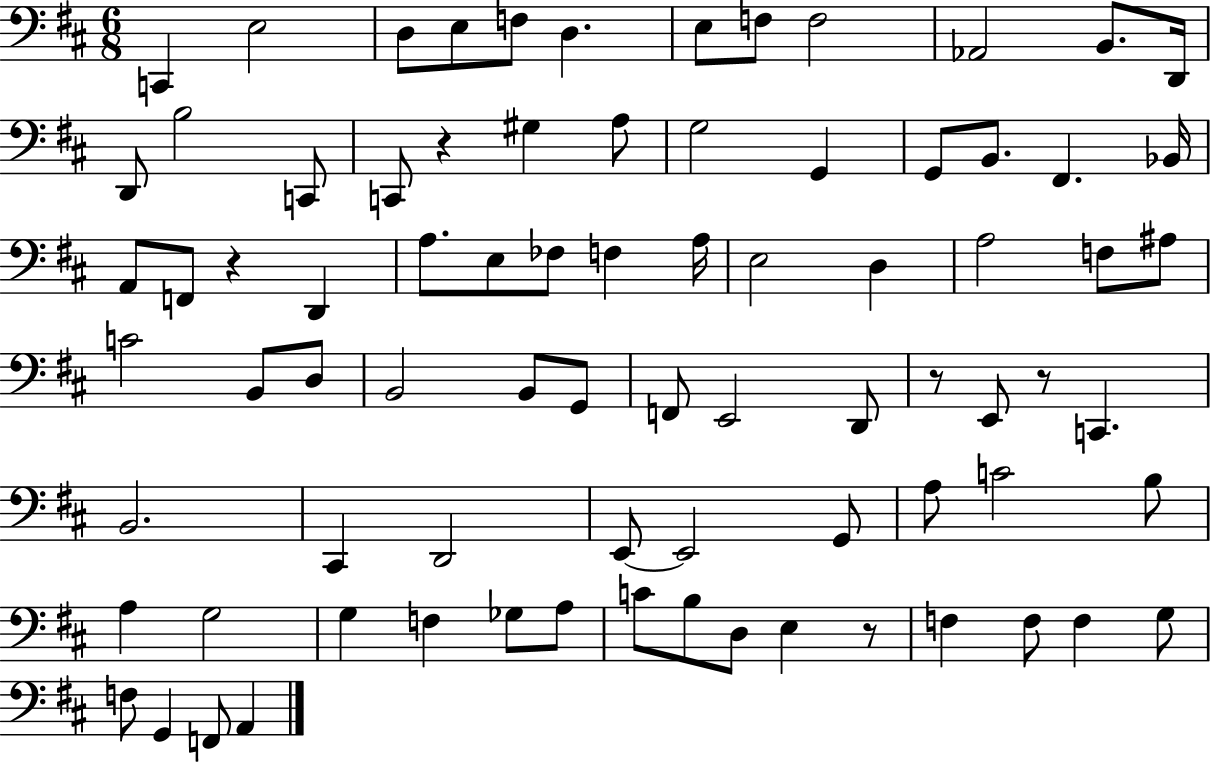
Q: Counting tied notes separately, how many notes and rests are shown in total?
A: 80